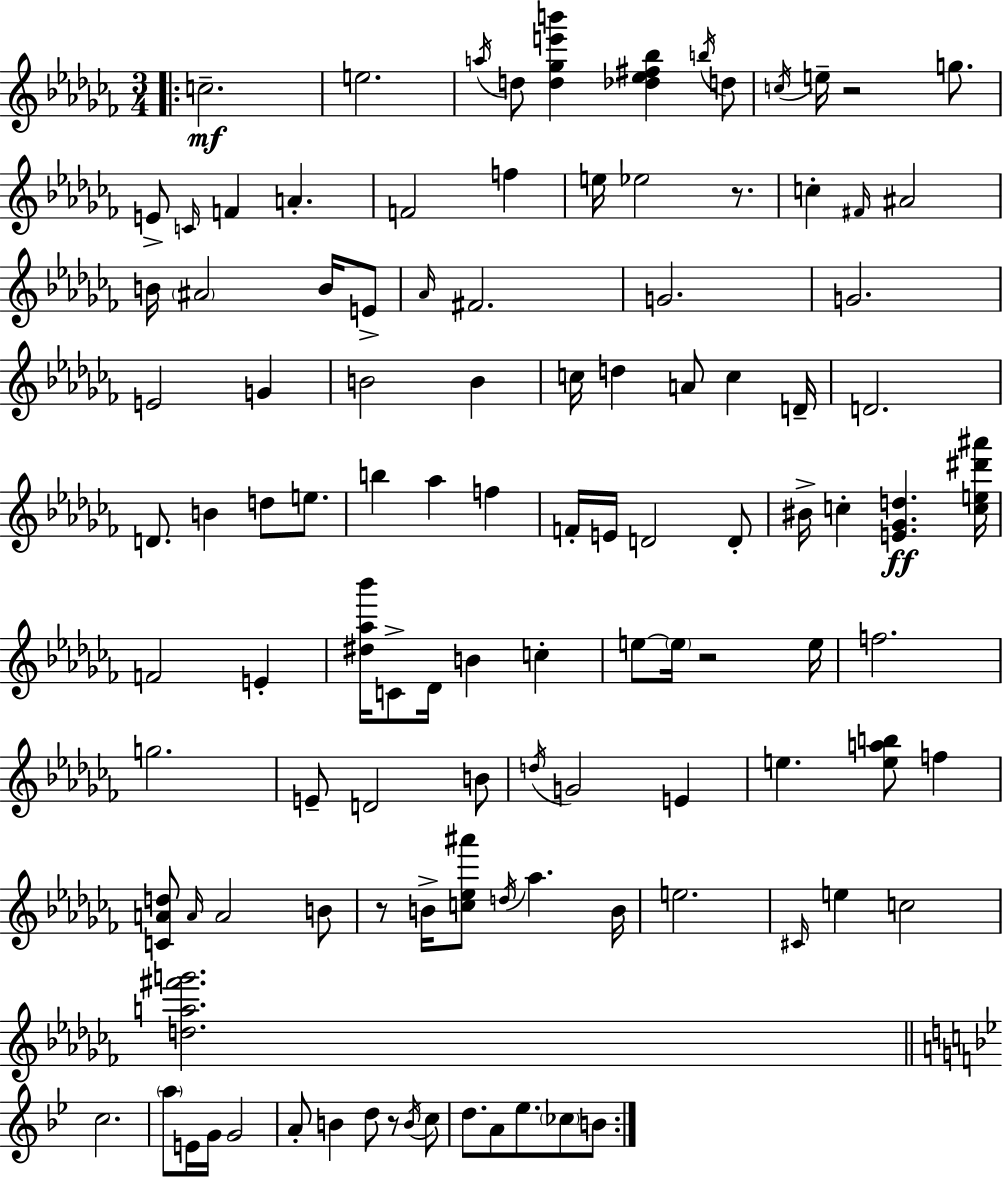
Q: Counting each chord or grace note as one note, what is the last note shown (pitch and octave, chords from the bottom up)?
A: B4